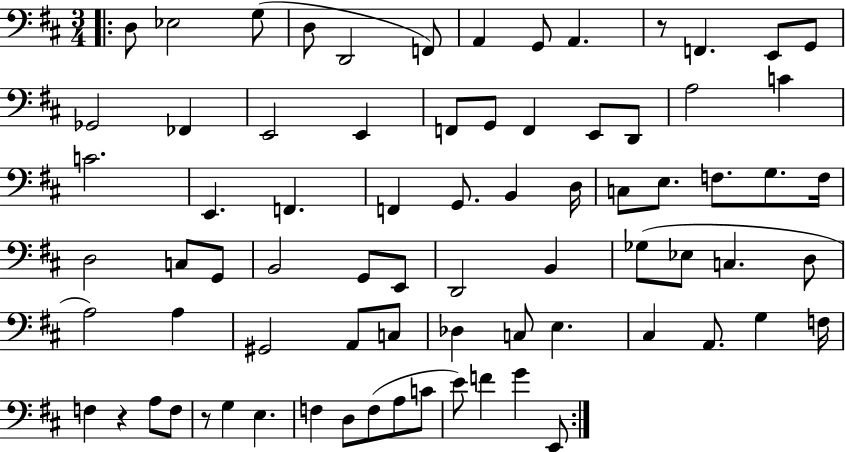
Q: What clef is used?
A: bass